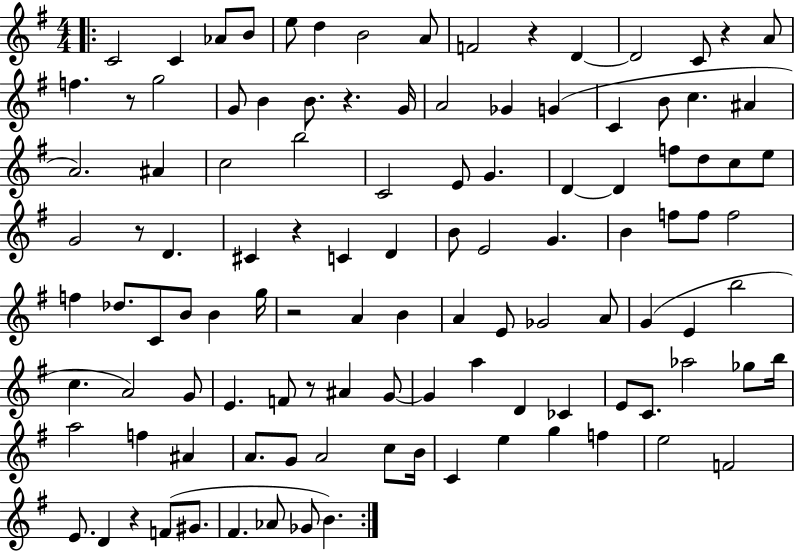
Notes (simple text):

C4/h C4/q Ab4/e B4/e E5/e D5/q B4/h A4/e F4/h R/q D4/q D4/h C4/e R/q A4/e F5/q. R/e G5/h G4/e B4/q B4/e. R/q. G4/s A4/h Gb4/q G4/q C4/q B4/e C5/q. A#4/q A4/h. A#4/q C5/h B5/h C4/h E4/e G4/q. D4/q D4/q F5/e D5/e C5/e E5/e G4/h R/e D4/q. C#4/q R/q C4/q D4/q B4/e E4/h G4/q. B4/q F5/e F5/e F5/h F5/q Db5/e. C4/e B4/e B4/q G5/s R/h A4/q B4/q A4/q E4/e Gb4/h A4/e G4/q E4/q B5/h C5/q. A4/h G4/e E4/q. F4/e R/e A#4/q G4/e G4/q A5/q D4/q Cb4/q E4/e C4/e. Ab5/h Gb5/e B5/s A5/h F5/q A#4/q A4/e. G4/e A4/h C5/e B4/s C4/q E5/q G5/q F5/q E5/h F4/h E4/e. D4/q R/q F4/e G#4/e. F#4/q. Ab4/e Gb4/e B4/q.